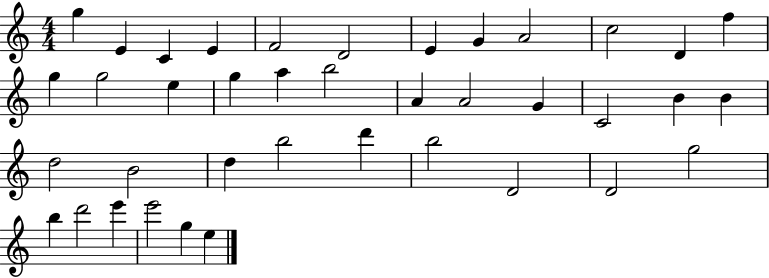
{
  \clef treble
  \numericTimeSignature
  \time 4/4
  \key c \major
  g''4 e'4 c'4 e'4 | f'2 d'2 | e'4 g'4 a'2 | c''2 d'4 f''4 | \break g''4 g''2 e''4 | g''4 a''4 b''2 | a'4 a'2 g'4 | c'2 b'4 b'4 | \break d''2 b'2 | d''4 b''2 d'''4 | b''2 d'2 | d'2 g''2 | \break b''4 d'''2 e'''4 | e'''2 g''4 e''4 | \bar "|."
}